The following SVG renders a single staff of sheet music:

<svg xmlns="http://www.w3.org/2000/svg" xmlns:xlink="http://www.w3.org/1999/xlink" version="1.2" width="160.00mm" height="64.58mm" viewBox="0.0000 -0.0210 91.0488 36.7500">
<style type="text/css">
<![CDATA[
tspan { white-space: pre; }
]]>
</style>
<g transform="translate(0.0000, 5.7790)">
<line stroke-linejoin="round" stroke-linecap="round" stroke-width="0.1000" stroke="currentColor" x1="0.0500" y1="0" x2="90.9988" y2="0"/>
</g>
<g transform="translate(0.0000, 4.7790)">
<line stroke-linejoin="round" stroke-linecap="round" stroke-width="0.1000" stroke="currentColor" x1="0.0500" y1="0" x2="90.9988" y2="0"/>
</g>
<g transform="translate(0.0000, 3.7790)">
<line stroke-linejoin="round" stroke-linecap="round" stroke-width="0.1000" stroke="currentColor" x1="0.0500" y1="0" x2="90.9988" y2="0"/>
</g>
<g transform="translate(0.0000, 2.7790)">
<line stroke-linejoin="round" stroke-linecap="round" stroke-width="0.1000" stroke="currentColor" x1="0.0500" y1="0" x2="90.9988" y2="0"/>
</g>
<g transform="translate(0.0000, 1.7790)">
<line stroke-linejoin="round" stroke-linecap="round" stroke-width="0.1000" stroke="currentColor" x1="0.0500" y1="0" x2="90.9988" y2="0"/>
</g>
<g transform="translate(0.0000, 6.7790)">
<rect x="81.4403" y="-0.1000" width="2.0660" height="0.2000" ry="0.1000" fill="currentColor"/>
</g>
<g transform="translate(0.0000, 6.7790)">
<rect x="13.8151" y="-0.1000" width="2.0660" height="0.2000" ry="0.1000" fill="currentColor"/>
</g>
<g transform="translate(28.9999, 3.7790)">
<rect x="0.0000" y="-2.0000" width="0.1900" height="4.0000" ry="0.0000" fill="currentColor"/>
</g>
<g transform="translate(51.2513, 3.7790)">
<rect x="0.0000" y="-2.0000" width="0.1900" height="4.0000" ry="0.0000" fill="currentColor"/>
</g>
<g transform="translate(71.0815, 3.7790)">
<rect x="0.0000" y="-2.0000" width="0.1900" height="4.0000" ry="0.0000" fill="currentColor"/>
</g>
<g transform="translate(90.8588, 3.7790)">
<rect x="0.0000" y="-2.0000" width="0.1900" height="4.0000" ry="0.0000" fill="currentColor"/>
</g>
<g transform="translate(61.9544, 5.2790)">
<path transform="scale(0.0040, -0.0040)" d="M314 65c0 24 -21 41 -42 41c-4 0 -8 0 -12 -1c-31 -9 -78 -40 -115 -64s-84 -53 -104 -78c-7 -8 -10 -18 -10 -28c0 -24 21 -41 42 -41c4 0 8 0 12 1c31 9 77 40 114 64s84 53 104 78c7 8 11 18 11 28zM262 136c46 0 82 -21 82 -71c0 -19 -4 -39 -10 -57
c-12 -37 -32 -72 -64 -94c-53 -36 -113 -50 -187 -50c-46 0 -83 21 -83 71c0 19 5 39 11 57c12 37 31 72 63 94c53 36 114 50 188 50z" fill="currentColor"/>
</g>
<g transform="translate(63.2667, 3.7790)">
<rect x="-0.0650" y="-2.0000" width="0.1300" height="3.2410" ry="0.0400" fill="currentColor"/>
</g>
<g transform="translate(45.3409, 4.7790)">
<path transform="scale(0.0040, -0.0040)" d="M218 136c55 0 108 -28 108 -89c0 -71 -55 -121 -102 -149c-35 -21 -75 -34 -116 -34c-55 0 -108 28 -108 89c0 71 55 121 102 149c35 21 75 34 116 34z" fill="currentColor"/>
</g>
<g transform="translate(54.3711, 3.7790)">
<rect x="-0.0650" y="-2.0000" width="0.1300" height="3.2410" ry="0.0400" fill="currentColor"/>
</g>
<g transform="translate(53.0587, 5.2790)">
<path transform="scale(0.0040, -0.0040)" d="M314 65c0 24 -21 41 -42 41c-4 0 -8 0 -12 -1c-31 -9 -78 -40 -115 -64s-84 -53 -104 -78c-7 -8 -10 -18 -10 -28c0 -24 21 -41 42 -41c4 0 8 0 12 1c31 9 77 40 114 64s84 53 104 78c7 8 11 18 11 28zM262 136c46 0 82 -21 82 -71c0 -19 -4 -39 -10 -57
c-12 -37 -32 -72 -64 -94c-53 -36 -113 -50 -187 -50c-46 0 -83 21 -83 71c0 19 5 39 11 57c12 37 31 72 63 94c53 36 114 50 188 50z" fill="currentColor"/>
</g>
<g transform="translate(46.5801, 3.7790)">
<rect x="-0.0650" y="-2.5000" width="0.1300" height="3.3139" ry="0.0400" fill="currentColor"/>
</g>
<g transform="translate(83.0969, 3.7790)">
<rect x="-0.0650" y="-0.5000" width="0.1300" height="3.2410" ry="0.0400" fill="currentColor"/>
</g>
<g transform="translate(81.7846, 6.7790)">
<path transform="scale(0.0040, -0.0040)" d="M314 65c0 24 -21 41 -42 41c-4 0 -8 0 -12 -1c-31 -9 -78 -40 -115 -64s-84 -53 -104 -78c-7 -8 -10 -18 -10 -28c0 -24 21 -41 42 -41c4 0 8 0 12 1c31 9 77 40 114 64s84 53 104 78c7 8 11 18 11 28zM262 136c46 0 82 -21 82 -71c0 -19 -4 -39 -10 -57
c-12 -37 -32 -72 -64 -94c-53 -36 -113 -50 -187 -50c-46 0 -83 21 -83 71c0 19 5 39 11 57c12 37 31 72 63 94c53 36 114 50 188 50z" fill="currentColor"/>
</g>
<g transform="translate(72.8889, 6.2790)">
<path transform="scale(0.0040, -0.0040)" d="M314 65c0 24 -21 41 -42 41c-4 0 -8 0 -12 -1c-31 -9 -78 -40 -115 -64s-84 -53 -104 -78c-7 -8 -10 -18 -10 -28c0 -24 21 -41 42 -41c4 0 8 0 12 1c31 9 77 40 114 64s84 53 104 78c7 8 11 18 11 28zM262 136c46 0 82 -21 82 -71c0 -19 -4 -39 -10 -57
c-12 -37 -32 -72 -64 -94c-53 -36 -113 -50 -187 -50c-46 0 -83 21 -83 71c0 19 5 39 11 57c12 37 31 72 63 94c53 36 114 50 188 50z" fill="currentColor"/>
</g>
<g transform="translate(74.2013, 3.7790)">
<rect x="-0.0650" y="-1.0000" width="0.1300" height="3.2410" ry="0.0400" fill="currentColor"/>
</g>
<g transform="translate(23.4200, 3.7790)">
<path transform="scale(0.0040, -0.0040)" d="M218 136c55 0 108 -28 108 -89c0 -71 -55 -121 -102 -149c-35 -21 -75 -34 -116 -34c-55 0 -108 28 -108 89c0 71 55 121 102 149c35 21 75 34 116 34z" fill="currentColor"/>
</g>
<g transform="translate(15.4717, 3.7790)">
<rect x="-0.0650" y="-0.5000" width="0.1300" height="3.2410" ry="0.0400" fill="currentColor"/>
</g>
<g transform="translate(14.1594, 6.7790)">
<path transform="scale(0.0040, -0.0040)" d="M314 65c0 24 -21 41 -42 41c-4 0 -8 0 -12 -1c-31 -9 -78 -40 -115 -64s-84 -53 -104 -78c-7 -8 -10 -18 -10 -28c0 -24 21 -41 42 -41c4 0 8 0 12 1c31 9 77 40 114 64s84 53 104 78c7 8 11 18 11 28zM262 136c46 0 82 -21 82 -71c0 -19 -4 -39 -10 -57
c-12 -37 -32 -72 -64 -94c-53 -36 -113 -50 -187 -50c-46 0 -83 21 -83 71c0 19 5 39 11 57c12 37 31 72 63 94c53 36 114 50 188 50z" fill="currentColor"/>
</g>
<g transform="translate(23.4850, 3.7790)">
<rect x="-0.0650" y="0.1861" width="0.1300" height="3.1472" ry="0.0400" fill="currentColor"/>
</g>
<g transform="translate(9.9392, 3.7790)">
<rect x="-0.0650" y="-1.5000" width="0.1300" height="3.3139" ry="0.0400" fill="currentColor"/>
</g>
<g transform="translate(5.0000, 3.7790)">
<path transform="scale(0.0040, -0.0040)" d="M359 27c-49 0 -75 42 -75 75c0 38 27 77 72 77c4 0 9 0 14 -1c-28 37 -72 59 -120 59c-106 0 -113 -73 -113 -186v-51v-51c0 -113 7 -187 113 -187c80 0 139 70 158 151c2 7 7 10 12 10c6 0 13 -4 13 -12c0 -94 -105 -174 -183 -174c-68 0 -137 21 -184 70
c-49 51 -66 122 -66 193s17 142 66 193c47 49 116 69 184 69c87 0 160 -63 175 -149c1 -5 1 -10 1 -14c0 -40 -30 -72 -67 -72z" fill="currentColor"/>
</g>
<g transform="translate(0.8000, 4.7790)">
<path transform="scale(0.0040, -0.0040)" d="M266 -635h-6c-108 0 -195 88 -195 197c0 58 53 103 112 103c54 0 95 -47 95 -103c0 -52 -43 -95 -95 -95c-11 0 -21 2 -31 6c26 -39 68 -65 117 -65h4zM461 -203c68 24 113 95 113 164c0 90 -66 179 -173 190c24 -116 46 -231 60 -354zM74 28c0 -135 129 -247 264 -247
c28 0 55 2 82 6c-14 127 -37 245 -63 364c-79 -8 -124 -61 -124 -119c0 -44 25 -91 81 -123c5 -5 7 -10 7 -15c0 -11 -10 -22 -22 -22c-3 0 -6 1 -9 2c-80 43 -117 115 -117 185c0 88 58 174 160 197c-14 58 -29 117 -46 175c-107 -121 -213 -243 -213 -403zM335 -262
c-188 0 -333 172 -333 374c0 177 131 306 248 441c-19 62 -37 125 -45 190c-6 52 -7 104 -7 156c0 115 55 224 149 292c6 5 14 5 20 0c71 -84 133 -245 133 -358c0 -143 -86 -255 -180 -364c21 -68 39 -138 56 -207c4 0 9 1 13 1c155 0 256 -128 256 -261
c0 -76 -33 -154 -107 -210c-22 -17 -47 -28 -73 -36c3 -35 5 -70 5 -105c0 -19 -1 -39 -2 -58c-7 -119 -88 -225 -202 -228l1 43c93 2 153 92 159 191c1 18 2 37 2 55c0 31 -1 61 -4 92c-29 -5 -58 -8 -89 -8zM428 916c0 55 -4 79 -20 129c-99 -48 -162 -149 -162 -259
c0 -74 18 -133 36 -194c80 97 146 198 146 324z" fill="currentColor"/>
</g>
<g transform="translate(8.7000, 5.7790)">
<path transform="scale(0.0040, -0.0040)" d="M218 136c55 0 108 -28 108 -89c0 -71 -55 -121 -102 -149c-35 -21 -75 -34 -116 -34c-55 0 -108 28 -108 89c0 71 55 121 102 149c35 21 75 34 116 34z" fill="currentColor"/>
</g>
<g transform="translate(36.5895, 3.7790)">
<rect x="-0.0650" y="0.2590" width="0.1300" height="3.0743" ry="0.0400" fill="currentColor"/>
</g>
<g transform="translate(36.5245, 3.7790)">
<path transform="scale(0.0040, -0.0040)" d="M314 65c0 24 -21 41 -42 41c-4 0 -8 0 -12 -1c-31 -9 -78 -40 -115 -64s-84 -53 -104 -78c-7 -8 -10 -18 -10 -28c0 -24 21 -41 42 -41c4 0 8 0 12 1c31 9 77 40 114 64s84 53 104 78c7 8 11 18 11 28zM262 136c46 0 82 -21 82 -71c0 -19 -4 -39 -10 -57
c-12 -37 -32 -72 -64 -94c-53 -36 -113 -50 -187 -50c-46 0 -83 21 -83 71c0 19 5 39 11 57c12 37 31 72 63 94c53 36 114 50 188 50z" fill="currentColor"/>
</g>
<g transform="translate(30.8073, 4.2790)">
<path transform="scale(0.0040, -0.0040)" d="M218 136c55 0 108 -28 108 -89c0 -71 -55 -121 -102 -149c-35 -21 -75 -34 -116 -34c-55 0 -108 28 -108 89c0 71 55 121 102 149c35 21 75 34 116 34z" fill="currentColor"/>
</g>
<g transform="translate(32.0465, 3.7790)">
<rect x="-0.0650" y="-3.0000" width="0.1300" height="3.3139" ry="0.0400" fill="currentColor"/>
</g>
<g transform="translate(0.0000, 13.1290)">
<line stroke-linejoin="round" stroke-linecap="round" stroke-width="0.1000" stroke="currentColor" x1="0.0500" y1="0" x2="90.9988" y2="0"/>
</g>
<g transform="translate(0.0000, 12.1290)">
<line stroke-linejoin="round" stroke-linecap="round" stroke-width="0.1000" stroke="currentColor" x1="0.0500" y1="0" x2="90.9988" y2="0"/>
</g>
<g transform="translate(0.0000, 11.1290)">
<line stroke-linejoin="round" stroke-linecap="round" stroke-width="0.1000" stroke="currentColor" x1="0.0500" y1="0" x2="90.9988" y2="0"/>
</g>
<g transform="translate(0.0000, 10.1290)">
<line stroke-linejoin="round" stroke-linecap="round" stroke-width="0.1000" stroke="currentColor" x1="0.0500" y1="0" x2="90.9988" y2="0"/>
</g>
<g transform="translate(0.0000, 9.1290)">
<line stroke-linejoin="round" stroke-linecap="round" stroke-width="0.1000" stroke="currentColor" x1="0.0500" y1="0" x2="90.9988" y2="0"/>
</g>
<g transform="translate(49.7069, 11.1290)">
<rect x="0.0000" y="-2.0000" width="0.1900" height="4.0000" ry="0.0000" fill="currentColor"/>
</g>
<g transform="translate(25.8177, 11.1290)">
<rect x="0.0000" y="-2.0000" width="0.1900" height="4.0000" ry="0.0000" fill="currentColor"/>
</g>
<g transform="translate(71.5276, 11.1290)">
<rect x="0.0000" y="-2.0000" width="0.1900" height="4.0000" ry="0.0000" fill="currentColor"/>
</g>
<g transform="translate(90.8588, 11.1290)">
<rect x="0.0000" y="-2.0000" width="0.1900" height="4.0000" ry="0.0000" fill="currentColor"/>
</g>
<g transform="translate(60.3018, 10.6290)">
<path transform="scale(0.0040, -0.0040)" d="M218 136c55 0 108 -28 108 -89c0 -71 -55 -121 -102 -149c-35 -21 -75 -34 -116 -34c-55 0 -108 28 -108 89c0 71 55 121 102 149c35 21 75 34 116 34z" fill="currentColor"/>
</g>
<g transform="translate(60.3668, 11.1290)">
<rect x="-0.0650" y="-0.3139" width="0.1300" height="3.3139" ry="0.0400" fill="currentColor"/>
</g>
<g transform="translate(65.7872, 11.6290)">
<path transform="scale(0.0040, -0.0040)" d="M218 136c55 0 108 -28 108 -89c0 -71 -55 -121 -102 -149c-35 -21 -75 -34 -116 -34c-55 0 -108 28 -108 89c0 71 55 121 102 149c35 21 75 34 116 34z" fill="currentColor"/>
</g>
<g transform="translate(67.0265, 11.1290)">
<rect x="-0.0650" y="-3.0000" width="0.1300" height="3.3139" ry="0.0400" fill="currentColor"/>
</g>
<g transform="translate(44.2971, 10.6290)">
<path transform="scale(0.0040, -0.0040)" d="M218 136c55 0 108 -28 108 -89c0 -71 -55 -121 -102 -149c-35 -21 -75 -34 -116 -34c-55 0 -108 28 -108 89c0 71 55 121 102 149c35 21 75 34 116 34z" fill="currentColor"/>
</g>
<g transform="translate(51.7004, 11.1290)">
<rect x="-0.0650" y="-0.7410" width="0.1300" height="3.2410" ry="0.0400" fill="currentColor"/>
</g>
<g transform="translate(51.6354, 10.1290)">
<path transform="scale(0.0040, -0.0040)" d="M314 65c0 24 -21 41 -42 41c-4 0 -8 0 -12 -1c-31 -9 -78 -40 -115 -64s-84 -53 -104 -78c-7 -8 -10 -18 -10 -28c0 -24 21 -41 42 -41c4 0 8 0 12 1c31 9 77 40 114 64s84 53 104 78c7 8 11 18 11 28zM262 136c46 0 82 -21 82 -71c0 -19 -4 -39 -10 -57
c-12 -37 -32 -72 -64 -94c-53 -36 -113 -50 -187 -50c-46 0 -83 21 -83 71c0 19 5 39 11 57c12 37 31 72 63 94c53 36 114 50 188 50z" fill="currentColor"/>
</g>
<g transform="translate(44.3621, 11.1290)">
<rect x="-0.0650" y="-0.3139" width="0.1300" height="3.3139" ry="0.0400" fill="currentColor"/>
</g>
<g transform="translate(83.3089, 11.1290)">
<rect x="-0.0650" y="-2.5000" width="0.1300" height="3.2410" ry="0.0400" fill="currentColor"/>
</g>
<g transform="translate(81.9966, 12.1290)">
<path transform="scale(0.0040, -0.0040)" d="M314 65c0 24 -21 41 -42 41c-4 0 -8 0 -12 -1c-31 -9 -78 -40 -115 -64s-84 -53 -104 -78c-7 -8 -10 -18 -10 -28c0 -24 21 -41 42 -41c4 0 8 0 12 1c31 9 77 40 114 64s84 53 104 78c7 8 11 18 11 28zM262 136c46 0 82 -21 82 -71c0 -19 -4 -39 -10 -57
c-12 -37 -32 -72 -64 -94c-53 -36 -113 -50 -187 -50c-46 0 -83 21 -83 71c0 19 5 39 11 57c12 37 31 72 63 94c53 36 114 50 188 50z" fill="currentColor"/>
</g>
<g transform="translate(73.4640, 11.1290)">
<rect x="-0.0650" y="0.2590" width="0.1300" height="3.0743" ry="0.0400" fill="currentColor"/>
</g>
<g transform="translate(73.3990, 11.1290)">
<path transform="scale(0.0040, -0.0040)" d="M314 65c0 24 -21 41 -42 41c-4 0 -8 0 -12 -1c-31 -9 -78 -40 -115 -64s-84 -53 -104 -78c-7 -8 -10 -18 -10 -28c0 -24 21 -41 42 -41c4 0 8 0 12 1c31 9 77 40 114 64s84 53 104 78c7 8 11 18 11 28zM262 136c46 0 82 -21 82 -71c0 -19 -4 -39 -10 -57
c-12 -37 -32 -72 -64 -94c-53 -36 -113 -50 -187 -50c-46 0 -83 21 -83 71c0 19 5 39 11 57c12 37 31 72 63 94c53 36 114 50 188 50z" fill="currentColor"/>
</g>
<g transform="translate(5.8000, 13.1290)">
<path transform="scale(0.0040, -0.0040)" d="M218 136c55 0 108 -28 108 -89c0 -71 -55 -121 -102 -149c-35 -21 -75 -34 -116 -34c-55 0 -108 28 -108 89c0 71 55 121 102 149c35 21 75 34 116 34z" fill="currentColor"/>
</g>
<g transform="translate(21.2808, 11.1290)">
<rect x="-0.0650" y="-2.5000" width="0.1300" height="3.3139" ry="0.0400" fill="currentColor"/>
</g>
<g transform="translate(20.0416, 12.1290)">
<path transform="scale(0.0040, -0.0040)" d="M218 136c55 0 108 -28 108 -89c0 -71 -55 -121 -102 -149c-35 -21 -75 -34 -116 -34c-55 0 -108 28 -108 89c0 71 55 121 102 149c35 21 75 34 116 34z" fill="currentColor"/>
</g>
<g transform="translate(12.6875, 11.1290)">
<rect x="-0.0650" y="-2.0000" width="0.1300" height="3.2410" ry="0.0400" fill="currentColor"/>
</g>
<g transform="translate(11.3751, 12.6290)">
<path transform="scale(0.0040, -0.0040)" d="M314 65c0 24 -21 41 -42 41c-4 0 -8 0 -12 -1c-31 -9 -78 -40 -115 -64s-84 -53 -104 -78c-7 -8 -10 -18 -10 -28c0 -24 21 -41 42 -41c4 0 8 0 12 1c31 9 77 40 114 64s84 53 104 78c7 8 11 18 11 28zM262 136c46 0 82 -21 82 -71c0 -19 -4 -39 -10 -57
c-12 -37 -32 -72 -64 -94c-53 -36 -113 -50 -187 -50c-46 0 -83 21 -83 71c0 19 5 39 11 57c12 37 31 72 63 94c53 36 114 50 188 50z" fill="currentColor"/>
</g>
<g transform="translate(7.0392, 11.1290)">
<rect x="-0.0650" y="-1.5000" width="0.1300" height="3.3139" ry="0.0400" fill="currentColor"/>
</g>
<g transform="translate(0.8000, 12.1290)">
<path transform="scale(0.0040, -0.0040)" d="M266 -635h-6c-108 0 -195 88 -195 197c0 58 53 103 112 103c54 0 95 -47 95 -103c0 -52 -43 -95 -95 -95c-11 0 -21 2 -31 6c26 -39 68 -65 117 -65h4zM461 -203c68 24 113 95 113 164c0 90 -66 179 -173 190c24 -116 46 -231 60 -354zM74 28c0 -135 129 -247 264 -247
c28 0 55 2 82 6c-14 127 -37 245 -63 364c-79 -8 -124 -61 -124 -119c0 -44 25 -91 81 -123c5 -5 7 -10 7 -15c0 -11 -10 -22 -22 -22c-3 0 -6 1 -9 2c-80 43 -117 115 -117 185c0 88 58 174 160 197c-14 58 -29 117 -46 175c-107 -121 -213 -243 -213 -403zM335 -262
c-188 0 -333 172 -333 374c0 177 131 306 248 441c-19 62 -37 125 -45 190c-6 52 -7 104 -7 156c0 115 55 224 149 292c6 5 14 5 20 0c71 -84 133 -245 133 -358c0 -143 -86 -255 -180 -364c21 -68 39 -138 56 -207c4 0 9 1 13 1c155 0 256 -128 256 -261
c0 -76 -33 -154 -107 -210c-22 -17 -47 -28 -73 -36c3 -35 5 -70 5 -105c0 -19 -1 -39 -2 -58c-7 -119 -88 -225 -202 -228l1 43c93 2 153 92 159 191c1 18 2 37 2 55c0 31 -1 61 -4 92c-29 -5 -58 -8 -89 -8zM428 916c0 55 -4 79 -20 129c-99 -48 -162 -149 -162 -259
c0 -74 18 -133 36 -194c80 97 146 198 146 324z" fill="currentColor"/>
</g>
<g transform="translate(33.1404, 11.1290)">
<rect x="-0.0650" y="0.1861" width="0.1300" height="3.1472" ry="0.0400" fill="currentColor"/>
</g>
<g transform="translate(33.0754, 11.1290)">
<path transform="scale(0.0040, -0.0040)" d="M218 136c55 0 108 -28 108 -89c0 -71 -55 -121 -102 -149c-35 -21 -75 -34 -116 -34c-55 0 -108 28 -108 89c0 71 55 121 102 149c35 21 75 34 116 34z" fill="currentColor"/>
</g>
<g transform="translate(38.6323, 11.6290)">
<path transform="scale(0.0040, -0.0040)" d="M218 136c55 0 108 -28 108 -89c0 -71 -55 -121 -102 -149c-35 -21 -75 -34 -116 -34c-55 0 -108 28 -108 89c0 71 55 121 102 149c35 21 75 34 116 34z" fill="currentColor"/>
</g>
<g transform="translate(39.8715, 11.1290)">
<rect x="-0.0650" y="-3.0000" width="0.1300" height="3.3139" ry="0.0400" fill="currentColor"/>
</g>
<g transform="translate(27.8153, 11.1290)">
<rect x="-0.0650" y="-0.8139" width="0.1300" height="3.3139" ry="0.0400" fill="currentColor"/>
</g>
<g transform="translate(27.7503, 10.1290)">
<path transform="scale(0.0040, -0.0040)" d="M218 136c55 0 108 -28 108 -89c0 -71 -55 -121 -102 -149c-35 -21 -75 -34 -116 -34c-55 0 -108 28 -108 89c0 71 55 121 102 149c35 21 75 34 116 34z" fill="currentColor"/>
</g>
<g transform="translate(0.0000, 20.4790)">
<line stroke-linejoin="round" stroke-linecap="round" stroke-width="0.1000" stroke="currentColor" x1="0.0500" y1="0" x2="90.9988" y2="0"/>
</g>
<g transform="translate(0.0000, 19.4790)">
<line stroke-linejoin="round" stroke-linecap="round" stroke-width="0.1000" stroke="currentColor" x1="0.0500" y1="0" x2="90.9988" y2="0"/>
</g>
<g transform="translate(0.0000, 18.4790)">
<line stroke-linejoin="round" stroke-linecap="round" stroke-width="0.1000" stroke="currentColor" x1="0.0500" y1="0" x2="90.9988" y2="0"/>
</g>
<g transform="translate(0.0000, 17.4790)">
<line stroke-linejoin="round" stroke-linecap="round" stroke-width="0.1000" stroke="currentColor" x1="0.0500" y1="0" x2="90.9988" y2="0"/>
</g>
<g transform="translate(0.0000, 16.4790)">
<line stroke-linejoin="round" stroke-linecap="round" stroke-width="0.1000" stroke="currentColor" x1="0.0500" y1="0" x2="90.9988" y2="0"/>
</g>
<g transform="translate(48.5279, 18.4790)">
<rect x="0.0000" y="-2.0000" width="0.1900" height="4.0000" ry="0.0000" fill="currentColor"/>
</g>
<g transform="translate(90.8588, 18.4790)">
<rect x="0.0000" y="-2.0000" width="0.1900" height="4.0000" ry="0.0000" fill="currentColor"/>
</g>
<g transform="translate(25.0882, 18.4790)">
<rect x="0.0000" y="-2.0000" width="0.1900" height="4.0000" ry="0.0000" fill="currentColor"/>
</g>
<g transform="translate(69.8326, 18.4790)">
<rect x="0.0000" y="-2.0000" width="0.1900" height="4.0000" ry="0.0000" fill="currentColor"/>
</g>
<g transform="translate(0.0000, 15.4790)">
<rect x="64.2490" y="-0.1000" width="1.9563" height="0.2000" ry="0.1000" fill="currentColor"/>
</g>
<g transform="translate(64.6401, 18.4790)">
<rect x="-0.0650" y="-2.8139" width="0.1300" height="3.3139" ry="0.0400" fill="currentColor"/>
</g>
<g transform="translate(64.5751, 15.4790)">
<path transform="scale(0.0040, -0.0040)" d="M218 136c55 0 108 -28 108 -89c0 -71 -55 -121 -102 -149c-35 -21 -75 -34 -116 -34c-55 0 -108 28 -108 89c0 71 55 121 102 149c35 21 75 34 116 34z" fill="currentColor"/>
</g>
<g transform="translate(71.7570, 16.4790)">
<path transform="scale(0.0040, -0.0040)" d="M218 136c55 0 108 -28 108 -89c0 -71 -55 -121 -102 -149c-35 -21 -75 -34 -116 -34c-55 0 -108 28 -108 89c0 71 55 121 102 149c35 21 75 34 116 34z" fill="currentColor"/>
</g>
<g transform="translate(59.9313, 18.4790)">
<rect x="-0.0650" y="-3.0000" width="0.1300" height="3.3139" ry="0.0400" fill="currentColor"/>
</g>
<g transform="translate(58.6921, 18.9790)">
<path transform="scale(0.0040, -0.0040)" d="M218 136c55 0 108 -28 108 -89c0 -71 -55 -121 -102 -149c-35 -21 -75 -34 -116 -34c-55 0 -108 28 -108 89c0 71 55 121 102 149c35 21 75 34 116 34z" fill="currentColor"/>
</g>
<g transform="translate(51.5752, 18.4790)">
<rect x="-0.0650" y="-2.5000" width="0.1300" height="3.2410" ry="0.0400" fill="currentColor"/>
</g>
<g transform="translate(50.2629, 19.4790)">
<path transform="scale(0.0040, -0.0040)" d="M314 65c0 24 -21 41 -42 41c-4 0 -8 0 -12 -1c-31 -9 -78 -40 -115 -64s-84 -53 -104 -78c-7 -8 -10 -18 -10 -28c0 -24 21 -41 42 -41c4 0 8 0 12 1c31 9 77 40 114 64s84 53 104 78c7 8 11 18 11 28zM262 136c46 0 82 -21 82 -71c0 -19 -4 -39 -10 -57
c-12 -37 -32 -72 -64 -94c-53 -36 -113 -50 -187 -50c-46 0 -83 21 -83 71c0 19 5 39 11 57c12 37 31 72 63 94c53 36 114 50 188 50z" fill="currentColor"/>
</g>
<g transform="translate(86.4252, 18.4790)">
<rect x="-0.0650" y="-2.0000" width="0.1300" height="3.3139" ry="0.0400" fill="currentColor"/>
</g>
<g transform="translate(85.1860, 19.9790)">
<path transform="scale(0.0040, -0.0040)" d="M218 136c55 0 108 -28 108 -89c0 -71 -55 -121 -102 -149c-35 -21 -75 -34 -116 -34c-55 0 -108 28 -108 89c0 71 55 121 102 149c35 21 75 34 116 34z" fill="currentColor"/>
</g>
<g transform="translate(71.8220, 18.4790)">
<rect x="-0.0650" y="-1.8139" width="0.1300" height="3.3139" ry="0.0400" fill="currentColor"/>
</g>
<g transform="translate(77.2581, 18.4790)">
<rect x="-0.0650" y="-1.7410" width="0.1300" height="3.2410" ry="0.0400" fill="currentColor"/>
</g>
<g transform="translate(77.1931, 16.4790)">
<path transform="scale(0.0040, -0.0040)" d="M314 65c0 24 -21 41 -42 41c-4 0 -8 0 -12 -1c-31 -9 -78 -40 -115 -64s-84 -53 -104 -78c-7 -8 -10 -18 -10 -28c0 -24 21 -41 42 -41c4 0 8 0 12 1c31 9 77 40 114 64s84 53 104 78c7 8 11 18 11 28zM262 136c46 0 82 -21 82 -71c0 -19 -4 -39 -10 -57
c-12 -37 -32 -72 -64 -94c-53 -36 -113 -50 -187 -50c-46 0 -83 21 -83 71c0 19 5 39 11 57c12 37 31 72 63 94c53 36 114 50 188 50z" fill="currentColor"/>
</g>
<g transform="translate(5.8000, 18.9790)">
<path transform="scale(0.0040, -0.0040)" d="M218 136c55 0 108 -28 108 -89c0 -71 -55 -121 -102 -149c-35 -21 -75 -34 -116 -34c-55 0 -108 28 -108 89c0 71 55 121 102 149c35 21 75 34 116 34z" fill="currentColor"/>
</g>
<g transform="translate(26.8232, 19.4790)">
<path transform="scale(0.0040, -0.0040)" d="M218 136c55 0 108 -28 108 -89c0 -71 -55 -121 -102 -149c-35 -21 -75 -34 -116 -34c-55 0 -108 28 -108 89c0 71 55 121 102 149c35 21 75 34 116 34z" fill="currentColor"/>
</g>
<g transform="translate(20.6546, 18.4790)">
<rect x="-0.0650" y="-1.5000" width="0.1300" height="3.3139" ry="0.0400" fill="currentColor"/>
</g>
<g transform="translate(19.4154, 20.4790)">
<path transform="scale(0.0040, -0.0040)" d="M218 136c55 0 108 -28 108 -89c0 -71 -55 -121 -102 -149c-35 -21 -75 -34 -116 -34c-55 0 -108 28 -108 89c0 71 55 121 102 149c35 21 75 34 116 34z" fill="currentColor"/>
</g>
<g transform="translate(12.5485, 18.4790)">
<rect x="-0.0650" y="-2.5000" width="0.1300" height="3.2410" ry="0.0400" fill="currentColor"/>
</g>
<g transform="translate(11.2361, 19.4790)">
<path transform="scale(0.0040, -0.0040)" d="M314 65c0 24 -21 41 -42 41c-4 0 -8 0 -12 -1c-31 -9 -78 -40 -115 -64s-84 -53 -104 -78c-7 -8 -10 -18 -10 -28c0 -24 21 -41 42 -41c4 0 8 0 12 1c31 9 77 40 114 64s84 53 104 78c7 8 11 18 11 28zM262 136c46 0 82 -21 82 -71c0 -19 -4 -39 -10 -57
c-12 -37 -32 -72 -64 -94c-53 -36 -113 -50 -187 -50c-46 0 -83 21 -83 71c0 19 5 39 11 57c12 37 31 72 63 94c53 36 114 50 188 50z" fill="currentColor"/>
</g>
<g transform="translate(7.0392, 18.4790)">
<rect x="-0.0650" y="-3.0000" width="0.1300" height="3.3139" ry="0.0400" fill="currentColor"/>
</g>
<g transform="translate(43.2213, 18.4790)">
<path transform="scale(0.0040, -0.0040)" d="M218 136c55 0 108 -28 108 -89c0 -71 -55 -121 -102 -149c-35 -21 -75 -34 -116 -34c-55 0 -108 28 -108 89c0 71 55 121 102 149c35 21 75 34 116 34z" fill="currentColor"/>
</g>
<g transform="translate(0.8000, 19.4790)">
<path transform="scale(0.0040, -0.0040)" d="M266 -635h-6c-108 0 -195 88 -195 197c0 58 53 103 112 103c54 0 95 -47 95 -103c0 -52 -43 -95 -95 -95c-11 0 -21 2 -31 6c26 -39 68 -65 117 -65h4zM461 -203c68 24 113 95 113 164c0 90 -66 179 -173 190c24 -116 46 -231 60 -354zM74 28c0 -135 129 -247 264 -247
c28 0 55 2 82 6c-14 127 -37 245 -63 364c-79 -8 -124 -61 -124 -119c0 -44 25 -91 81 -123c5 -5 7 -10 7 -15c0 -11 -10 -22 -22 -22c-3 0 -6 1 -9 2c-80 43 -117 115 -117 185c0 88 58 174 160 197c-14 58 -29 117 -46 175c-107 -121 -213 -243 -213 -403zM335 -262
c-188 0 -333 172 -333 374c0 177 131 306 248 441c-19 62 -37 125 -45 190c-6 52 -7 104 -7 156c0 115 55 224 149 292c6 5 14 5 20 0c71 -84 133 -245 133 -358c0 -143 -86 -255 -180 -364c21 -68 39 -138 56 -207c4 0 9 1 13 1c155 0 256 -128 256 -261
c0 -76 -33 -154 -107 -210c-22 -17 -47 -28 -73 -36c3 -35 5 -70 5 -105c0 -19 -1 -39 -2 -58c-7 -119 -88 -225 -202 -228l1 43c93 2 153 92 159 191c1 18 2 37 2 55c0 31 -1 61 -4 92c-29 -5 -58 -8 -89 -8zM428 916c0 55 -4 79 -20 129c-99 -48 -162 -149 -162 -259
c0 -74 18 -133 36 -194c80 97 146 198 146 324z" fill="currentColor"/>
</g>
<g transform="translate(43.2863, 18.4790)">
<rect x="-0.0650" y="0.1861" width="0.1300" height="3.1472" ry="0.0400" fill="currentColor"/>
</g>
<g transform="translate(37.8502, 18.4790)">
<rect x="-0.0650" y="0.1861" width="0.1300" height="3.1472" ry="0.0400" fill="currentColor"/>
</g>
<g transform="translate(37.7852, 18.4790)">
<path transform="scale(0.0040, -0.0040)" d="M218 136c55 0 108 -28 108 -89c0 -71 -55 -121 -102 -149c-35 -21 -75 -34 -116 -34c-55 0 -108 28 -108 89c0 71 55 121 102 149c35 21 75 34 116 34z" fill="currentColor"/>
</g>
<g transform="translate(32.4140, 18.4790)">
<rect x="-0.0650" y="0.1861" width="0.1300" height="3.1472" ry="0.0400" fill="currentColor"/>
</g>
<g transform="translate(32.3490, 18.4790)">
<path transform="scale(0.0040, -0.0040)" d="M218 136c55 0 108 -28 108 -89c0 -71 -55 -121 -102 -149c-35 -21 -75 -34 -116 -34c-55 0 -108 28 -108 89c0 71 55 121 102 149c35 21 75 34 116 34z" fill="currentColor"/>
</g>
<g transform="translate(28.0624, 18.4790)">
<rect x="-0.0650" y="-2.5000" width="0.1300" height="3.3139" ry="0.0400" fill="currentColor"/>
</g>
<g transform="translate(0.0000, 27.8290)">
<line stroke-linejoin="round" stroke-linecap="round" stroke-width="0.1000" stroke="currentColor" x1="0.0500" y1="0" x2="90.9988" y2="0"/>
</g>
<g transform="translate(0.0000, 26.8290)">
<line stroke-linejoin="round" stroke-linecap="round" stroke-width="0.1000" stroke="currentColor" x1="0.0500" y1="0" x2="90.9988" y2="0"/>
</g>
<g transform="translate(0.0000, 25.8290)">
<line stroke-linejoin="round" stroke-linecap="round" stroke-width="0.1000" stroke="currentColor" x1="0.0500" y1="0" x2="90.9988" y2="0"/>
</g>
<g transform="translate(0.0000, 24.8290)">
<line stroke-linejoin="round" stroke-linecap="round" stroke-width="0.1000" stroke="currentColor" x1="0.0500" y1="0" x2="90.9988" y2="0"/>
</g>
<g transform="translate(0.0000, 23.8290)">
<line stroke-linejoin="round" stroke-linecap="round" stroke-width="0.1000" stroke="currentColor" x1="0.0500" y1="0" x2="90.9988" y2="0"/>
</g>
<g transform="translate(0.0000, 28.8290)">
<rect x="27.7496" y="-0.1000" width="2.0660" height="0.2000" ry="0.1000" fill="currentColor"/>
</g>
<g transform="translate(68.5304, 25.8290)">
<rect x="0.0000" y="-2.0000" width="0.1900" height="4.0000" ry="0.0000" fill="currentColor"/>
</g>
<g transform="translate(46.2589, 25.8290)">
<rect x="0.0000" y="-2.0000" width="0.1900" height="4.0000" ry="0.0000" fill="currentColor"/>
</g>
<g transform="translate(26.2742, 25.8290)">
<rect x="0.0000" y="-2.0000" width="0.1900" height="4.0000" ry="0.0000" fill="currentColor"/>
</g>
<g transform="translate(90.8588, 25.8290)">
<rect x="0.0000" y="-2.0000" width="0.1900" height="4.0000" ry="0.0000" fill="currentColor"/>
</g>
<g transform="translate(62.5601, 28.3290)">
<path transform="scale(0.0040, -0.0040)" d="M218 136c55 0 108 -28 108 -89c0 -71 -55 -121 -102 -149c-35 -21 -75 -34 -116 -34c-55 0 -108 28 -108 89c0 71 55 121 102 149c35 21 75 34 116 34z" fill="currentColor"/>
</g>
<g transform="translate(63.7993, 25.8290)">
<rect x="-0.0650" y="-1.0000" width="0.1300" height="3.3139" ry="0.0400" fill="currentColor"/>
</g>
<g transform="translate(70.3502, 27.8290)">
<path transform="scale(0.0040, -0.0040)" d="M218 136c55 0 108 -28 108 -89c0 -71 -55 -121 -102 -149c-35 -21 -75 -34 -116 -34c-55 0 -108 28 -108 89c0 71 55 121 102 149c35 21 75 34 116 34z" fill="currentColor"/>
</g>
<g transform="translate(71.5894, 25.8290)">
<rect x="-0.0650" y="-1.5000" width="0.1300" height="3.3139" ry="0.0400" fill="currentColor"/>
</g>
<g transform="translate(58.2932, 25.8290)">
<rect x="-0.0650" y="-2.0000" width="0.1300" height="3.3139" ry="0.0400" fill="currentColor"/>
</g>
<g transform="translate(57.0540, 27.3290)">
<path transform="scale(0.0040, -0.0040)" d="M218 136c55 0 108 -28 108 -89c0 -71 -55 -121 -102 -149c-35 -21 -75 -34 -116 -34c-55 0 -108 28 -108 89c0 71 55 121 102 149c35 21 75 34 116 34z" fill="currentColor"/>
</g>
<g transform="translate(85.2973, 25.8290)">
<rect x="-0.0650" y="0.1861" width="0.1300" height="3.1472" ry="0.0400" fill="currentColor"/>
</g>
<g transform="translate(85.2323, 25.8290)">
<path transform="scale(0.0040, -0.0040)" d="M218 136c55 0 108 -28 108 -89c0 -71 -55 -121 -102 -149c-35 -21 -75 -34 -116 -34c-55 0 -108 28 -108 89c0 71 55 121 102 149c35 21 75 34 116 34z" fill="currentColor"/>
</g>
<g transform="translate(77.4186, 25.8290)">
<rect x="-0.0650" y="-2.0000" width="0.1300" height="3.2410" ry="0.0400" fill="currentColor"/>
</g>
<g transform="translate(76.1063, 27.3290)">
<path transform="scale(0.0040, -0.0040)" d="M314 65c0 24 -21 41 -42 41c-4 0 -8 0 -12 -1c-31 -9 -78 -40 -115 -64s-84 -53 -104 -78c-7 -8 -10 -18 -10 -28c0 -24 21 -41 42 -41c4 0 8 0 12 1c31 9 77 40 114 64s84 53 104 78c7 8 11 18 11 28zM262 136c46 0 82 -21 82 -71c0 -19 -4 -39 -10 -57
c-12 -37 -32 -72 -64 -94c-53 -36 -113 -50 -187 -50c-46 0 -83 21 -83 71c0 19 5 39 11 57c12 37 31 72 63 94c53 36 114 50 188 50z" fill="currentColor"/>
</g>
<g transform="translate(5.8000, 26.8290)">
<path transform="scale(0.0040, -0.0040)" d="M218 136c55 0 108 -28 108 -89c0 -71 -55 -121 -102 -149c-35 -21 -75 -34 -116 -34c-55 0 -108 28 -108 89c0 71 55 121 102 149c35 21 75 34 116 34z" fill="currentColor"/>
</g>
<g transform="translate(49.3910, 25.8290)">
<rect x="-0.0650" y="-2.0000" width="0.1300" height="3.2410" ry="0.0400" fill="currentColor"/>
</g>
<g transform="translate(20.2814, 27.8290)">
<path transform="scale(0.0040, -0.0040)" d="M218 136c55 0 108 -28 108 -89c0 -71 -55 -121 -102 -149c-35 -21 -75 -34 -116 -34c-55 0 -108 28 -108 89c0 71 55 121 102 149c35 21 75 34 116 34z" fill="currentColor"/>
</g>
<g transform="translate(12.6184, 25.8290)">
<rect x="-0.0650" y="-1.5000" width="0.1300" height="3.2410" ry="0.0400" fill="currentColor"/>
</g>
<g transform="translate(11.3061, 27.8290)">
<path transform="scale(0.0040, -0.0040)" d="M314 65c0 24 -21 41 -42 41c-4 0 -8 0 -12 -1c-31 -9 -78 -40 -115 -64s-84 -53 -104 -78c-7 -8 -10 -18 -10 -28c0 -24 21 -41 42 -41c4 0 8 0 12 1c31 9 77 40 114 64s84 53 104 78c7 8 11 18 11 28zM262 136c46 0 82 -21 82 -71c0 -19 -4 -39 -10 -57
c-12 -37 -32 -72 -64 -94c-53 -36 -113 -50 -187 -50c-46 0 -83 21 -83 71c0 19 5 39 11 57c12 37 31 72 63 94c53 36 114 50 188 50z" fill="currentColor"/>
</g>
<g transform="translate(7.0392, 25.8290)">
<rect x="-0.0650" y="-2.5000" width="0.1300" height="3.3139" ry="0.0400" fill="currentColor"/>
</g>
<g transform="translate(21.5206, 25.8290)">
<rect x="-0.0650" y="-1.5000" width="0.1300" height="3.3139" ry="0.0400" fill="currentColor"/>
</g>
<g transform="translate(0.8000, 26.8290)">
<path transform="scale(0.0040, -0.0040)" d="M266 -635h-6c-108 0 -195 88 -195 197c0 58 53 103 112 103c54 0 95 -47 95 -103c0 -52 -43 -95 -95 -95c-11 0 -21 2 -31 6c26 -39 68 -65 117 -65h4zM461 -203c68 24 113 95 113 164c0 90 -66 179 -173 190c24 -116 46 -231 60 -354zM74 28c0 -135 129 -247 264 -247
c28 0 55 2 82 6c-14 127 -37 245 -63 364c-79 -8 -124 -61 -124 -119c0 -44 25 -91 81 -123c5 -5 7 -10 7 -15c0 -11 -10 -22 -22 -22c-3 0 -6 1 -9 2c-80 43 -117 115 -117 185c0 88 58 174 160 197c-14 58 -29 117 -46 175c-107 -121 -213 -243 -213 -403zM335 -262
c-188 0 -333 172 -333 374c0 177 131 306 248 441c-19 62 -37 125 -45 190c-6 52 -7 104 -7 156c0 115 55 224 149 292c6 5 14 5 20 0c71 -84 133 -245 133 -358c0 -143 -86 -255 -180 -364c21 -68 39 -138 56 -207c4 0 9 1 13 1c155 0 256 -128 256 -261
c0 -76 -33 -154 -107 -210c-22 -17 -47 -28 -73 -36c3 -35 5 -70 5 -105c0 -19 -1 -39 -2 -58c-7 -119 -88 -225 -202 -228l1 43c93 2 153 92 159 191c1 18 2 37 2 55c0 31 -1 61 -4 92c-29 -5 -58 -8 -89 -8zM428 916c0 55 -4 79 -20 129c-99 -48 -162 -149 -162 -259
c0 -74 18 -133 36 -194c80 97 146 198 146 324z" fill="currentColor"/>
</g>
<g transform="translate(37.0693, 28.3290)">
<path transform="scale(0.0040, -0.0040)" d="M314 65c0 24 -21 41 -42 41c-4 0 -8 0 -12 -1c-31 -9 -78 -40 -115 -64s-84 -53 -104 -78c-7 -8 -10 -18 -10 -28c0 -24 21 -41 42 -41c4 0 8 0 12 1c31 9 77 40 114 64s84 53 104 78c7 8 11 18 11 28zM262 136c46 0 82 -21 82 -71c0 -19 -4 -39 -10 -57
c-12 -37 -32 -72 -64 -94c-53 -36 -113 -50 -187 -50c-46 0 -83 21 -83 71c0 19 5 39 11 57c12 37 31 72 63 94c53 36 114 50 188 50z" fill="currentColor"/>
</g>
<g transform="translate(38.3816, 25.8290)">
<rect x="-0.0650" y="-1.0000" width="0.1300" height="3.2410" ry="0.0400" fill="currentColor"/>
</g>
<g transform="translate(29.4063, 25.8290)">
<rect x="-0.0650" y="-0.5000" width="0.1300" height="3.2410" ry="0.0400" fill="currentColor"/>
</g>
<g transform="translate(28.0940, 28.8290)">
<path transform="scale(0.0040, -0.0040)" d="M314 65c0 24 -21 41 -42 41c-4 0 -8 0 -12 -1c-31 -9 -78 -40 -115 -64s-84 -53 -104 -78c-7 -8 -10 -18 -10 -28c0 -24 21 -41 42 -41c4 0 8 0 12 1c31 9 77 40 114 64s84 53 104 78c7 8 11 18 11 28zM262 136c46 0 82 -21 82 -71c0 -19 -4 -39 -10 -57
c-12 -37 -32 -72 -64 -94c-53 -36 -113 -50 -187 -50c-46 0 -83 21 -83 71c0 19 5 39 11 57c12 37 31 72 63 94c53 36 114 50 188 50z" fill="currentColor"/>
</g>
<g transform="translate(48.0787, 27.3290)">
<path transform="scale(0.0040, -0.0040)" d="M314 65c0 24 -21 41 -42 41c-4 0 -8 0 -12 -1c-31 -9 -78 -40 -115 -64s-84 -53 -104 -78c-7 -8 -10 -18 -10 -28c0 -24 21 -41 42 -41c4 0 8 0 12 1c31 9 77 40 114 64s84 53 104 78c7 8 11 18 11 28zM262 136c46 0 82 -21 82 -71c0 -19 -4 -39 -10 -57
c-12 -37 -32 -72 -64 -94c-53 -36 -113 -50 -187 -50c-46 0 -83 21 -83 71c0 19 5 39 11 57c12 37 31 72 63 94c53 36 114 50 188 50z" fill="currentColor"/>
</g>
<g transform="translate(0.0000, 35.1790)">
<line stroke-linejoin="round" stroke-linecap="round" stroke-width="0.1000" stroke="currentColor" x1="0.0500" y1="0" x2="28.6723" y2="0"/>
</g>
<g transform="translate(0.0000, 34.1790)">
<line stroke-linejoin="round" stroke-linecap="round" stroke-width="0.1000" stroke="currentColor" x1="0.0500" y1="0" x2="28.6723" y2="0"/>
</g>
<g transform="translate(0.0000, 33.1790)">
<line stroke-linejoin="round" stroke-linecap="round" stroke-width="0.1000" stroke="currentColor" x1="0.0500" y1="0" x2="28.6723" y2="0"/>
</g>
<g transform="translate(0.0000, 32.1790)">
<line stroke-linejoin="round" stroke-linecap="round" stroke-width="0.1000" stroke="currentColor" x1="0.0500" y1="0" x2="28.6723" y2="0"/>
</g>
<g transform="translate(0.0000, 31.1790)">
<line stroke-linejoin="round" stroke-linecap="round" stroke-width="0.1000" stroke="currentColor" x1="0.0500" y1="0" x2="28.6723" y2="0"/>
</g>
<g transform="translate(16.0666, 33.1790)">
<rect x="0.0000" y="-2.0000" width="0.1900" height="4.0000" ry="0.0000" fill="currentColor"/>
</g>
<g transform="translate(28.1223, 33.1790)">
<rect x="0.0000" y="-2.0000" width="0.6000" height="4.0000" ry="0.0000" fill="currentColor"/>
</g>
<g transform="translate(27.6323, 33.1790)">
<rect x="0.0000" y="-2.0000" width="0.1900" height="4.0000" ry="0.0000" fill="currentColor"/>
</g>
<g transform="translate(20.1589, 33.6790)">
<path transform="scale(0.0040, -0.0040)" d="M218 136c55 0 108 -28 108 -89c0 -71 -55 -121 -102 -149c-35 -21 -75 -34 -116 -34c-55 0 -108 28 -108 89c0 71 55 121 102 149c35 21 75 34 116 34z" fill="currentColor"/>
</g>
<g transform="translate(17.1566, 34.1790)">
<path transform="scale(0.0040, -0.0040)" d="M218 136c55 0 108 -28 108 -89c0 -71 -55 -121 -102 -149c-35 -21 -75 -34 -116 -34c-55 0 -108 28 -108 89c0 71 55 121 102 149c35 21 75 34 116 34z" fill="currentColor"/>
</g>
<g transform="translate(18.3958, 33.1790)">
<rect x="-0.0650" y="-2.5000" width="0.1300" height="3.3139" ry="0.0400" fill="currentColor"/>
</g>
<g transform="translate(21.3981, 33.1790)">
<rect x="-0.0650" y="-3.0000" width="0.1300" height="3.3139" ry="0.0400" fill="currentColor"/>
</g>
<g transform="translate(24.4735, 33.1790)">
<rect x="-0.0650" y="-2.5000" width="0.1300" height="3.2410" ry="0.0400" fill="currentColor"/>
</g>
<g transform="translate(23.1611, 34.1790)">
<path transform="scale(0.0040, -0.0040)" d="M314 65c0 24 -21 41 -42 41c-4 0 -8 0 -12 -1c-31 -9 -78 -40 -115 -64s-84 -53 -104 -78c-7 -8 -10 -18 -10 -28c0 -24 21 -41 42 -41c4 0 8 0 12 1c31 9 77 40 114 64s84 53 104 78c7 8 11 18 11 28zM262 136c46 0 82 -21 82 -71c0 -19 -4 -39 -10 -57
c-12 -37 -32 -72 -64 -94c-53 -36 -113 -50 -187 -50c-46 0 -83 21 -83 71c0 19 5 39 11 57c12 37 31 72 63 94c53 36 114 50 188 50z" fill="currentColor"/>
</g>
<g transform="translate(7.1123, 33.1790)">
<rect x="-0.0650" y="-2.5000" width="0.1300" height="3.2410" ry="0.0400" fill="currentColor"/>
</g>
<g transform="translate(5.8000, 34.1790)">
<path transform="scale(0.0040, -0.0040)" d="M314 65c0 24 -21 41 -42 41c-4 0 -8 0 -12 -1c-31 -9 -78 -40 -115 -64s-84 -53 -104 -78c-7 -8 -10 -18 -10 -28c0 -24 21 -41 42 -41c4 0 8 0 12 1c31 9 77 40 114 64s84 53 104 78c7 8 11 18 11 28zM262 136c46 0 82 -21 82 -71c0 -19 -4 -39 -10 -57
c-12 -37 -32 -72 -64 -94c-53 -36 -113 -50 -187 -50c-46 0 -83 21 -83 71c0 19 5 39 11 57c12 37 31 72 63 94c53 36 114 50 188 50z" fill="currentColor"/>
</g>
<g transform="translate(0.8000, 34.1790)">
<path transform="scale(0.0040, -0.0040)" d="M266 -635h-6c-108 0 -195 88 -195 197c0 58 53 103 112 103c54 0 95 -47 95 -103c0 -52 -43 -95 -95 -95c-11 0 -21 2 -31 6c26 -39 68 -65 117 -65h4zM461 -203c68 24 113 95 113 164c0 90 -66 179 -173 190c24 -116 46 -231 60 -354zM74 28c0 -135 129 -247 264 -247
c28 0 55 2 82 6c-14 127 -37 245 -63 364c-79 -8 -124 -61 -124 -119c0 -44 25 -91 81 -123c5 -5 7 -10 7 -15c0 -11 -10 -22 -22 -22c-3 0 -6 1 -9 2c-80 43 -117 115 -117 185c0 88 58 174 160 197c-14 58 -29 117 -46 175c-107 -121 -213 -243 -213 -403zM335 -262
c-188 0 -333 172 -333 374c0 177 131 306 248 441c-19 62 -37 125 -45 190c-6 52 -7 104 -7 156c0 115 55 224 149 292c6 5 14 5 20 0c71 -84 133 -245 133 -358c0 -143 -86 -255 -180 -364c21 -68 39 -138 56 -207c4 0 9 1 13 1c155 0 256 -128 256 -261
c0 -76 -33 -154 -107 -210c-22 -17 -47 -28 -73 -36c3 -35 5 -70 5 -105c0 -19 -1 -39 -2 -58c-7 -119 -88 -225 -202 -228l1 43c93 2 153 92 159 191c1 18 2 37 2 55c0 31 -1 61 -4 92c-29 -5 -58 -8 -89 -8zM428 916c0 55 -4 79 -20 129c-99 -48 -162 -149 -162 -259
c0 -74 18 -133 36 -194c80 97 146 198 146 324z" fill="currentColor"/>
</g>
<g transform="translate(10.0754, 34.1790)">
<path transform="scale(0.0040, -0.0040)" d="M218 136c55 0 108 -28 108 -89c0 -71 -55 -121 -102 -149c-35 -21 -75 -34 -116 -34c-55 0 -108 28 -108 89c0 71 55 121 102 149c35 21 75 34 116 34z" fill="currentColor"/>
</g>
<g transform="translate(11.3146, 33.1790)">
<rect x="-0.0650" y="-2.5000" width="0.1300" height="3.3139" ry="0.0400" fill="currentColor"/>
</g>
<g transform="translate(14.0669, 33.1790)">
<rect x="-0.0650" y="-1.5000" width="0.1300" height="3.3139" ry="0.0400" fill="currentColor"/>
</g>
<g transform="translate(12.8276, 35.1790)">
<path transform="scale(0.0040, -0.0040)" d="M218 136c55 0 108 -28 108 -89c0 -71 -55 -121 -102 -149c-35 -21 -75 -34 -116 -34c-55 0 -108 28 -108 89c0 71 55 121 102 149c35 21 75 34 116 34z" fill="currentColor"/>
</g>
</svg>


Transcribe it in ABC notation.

X:1
T:
M:C
L:1/8
K:C
E2 C4 B2 | A2 B4 G2 | F4 F4 | D4 C4 |
E2 F4 G2 | d2 B2 A2 c2 | d4 c2 A2 | B4 G4 |
A2 G4 E2 | G2 B2 B2 B2 | G4 A2 a2 | f2 f4 F2 |
G2 E4 E2 | C4 D4 | F4 F2 D2 | E2 F4 B2 |
G4 G2 E2 | G2 A2 G4 |]